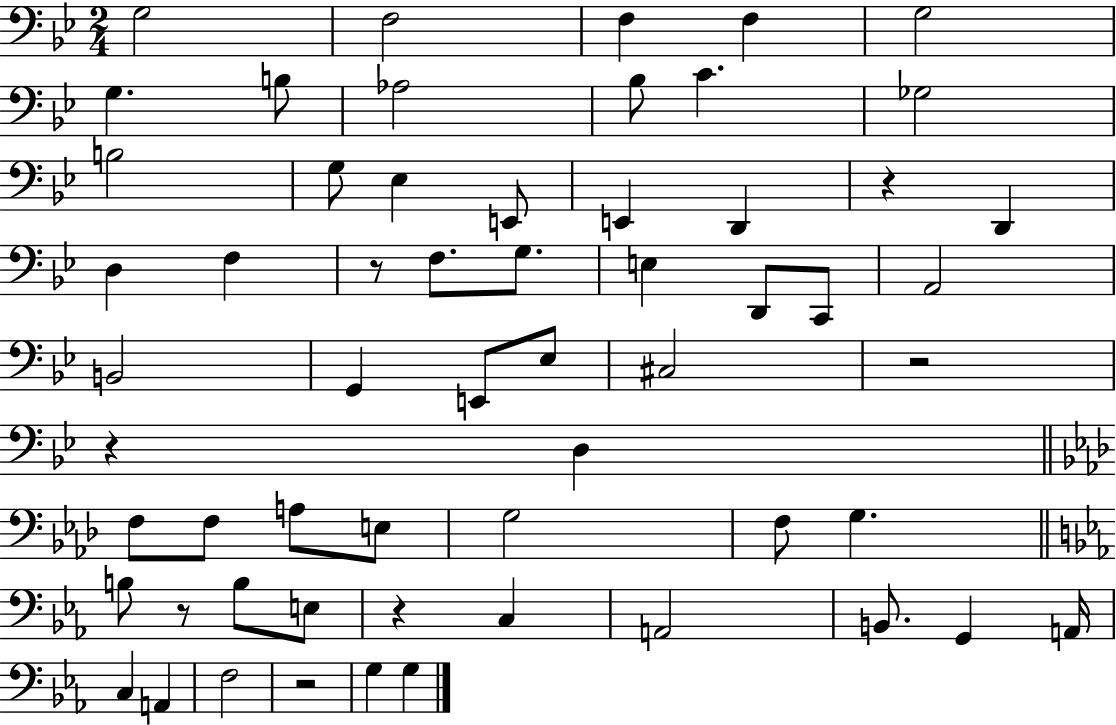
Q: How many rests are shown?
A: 7